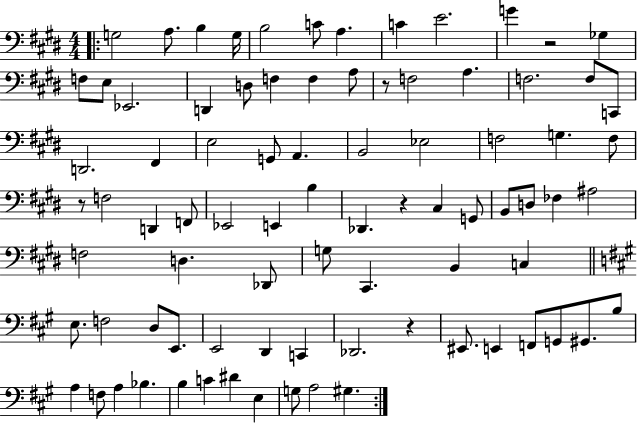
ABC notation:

X:1
T:
M:4/4
L:1/8
K:E clef=bass
|: =G,4 A,3/2 B,2 =G,/2 | B,4 =C A,3 | =C2 E6 | =G2 z4 _G,2 |
=F, E, _E,,6 | =D,,2 =D, =F,2 =F,2 A, | z =F,4 A,3 | =F,6 =F, =C,, |
=D,,6 F,,2 | E,4 =G,, A,,3 | B,,4 _E,4 | =F,4 =G,3 =F, |
z =F,4 =D,,2 =F,, | _E,,4 =E,,2 B,2 | _D,,3 z2 C,2 =G,, | B,, =D, _F,2 ^A,4 |
=F,4 =D,3 _D,, | =G, C,,3 B,,2 =C,2 ||
K:A clef=bass
E,3/2 =F,4 D, E,,3/2 | E,,4 D,,2 =C,,2 | _D,,6 z2 | ^E,,3/2 =E,,2 =F,, =G,, ^G,,3/2 B, |
A,2 =F, A,2 _B,3 | B,2 =C2 ^D2 E,2 | =G, A,4 ^G,3 :|